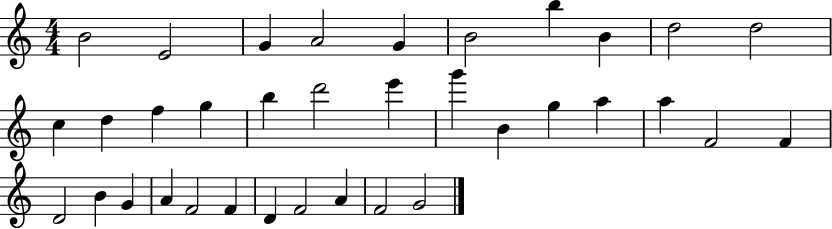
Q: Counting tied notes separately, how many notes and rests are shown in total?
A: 35